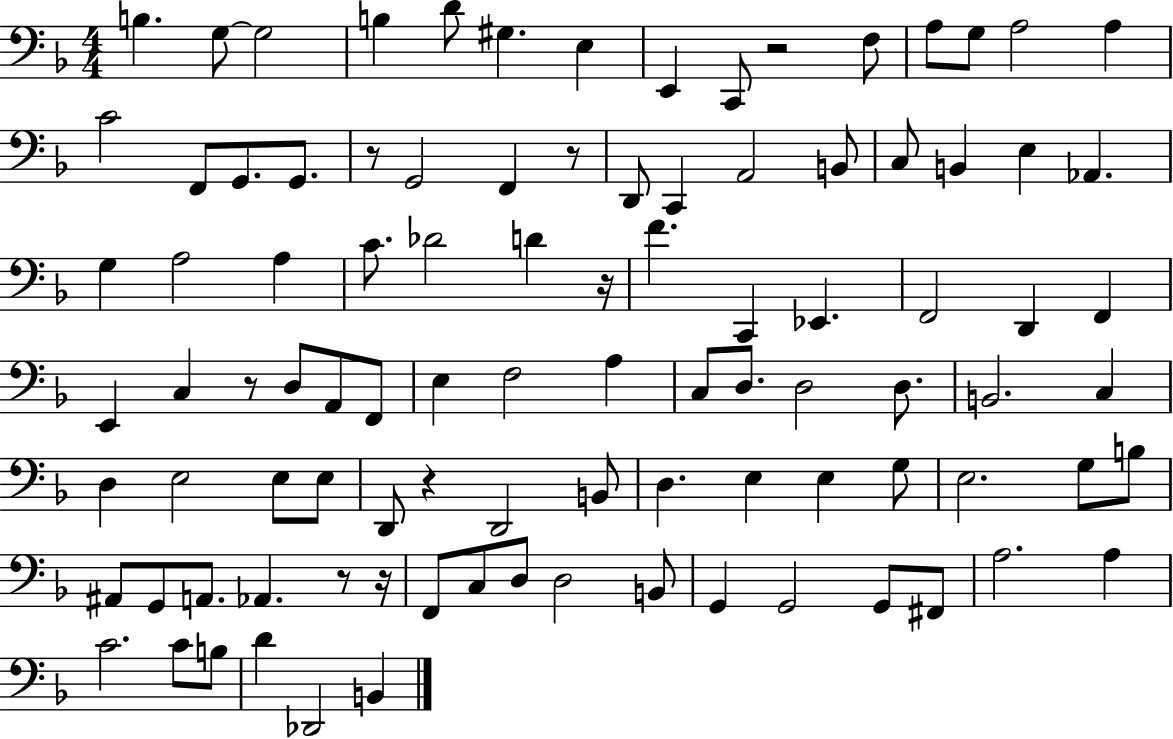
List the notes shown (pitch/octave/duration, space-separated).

B3/q. G3/e G3/h B3/q D4/e G#3/q. E3/q E2/q C2/e R/h F3/e A3/e G3/e A3/h A3/q C4/h F2/e G2/e. G2/e. R/e G2/h F2/q R/e D2/e C2/q A2/h B2/e C3/e B2/q E3/q Ab2/q. G3/q A3/h A3/q C4/e. Db4/h D4/q R/s F4/q. C2/q Eb2/q. F2/h D2/q F2/q E2/q C3/q R/e D3/e A2/e F2/e E3/q F3/h A3/q C3/e D3/e. D3/h D3/e. B2/h. C3/q D3/q E3/h E3/e E3/e D2/e R/q D2/h B2/e D3/q. E3/q E3/q G3/e E3/h. G3/e B3/e A#2/e G2/e A2/e. Ab2/q. R/e R/s F2/e C3/e D3/e D3/h B2/e G2/q G2/h G2/e F#2/e A3/h. A3/q C4/h. C4/e B3/e D4/q Db2/h B2/q